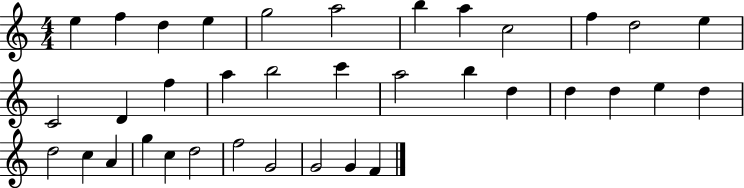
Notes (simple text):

E5/q F5/q D5/q E5/q G5/h A5/h B5/q A5/q C5/h F5/q D5/h E5/q C4/h D4/q F5/q A5/q B5/h C6/q A5/h B5/q D5/q D5/q D5/q E5/q D5/q D5/h C5/q A4/q G5/q C5/q D5/h F5/h G4/h G4/h G4/q F4/q